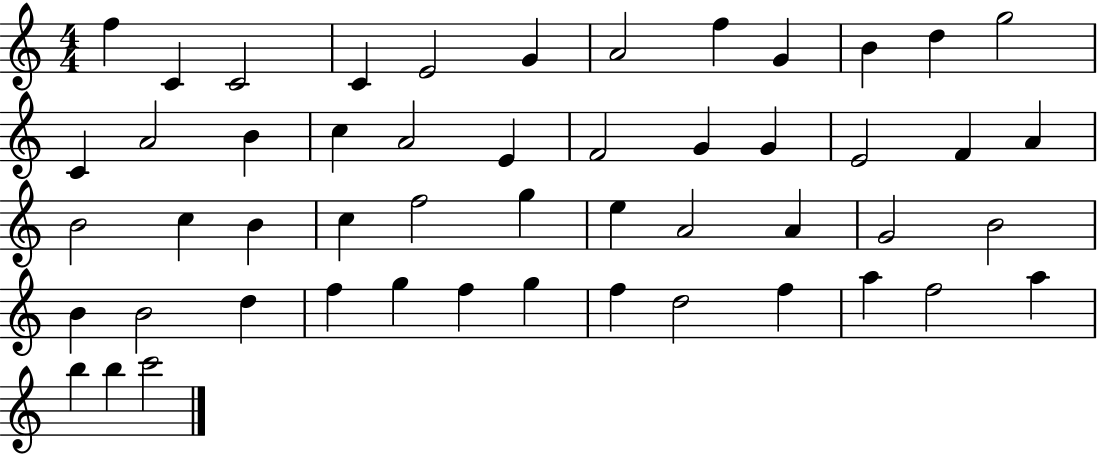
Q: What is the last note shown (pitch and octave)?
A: C6